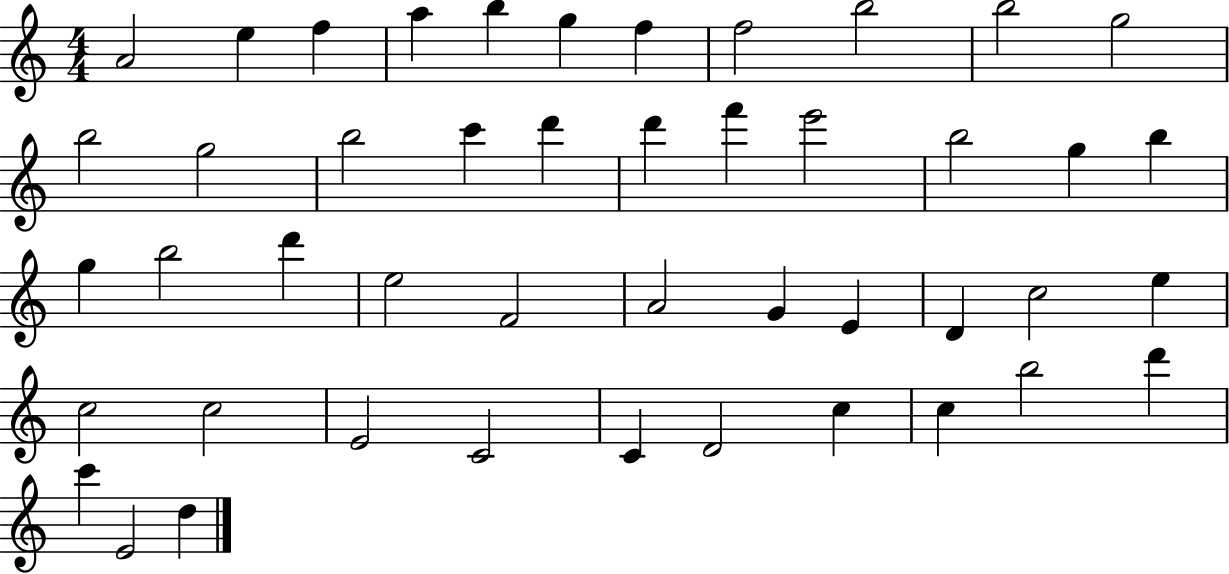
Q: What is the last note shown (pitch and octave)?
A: D5